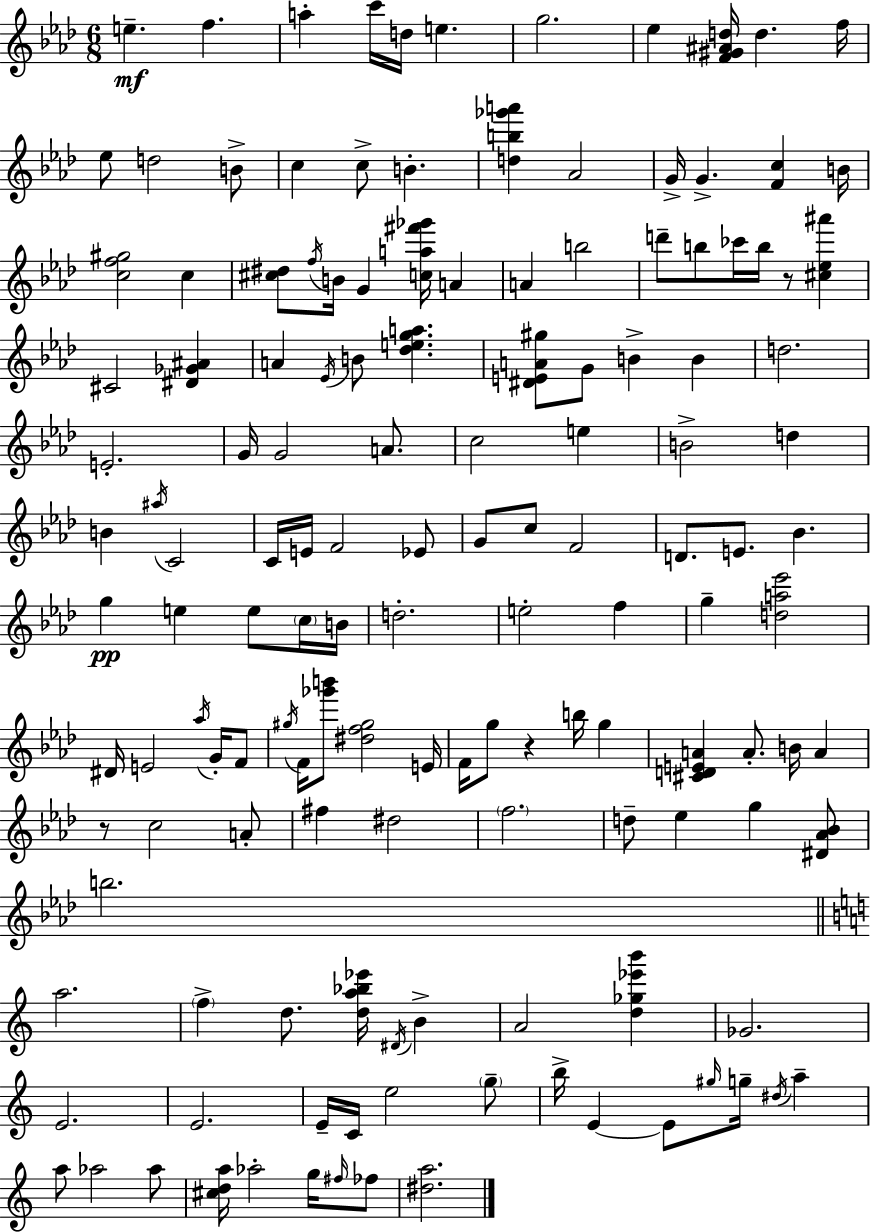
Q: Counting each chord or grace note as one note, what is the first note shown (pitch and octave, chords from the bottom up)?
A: E5